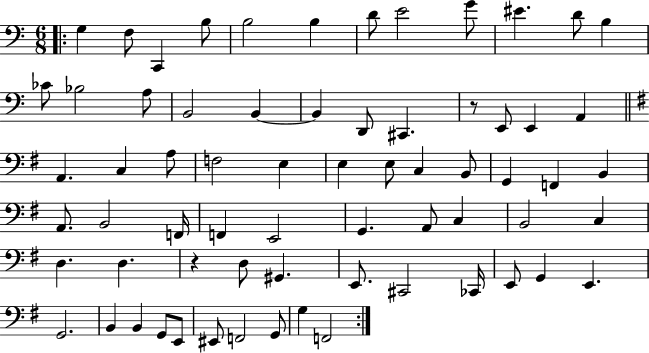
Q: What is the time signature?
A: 6/8